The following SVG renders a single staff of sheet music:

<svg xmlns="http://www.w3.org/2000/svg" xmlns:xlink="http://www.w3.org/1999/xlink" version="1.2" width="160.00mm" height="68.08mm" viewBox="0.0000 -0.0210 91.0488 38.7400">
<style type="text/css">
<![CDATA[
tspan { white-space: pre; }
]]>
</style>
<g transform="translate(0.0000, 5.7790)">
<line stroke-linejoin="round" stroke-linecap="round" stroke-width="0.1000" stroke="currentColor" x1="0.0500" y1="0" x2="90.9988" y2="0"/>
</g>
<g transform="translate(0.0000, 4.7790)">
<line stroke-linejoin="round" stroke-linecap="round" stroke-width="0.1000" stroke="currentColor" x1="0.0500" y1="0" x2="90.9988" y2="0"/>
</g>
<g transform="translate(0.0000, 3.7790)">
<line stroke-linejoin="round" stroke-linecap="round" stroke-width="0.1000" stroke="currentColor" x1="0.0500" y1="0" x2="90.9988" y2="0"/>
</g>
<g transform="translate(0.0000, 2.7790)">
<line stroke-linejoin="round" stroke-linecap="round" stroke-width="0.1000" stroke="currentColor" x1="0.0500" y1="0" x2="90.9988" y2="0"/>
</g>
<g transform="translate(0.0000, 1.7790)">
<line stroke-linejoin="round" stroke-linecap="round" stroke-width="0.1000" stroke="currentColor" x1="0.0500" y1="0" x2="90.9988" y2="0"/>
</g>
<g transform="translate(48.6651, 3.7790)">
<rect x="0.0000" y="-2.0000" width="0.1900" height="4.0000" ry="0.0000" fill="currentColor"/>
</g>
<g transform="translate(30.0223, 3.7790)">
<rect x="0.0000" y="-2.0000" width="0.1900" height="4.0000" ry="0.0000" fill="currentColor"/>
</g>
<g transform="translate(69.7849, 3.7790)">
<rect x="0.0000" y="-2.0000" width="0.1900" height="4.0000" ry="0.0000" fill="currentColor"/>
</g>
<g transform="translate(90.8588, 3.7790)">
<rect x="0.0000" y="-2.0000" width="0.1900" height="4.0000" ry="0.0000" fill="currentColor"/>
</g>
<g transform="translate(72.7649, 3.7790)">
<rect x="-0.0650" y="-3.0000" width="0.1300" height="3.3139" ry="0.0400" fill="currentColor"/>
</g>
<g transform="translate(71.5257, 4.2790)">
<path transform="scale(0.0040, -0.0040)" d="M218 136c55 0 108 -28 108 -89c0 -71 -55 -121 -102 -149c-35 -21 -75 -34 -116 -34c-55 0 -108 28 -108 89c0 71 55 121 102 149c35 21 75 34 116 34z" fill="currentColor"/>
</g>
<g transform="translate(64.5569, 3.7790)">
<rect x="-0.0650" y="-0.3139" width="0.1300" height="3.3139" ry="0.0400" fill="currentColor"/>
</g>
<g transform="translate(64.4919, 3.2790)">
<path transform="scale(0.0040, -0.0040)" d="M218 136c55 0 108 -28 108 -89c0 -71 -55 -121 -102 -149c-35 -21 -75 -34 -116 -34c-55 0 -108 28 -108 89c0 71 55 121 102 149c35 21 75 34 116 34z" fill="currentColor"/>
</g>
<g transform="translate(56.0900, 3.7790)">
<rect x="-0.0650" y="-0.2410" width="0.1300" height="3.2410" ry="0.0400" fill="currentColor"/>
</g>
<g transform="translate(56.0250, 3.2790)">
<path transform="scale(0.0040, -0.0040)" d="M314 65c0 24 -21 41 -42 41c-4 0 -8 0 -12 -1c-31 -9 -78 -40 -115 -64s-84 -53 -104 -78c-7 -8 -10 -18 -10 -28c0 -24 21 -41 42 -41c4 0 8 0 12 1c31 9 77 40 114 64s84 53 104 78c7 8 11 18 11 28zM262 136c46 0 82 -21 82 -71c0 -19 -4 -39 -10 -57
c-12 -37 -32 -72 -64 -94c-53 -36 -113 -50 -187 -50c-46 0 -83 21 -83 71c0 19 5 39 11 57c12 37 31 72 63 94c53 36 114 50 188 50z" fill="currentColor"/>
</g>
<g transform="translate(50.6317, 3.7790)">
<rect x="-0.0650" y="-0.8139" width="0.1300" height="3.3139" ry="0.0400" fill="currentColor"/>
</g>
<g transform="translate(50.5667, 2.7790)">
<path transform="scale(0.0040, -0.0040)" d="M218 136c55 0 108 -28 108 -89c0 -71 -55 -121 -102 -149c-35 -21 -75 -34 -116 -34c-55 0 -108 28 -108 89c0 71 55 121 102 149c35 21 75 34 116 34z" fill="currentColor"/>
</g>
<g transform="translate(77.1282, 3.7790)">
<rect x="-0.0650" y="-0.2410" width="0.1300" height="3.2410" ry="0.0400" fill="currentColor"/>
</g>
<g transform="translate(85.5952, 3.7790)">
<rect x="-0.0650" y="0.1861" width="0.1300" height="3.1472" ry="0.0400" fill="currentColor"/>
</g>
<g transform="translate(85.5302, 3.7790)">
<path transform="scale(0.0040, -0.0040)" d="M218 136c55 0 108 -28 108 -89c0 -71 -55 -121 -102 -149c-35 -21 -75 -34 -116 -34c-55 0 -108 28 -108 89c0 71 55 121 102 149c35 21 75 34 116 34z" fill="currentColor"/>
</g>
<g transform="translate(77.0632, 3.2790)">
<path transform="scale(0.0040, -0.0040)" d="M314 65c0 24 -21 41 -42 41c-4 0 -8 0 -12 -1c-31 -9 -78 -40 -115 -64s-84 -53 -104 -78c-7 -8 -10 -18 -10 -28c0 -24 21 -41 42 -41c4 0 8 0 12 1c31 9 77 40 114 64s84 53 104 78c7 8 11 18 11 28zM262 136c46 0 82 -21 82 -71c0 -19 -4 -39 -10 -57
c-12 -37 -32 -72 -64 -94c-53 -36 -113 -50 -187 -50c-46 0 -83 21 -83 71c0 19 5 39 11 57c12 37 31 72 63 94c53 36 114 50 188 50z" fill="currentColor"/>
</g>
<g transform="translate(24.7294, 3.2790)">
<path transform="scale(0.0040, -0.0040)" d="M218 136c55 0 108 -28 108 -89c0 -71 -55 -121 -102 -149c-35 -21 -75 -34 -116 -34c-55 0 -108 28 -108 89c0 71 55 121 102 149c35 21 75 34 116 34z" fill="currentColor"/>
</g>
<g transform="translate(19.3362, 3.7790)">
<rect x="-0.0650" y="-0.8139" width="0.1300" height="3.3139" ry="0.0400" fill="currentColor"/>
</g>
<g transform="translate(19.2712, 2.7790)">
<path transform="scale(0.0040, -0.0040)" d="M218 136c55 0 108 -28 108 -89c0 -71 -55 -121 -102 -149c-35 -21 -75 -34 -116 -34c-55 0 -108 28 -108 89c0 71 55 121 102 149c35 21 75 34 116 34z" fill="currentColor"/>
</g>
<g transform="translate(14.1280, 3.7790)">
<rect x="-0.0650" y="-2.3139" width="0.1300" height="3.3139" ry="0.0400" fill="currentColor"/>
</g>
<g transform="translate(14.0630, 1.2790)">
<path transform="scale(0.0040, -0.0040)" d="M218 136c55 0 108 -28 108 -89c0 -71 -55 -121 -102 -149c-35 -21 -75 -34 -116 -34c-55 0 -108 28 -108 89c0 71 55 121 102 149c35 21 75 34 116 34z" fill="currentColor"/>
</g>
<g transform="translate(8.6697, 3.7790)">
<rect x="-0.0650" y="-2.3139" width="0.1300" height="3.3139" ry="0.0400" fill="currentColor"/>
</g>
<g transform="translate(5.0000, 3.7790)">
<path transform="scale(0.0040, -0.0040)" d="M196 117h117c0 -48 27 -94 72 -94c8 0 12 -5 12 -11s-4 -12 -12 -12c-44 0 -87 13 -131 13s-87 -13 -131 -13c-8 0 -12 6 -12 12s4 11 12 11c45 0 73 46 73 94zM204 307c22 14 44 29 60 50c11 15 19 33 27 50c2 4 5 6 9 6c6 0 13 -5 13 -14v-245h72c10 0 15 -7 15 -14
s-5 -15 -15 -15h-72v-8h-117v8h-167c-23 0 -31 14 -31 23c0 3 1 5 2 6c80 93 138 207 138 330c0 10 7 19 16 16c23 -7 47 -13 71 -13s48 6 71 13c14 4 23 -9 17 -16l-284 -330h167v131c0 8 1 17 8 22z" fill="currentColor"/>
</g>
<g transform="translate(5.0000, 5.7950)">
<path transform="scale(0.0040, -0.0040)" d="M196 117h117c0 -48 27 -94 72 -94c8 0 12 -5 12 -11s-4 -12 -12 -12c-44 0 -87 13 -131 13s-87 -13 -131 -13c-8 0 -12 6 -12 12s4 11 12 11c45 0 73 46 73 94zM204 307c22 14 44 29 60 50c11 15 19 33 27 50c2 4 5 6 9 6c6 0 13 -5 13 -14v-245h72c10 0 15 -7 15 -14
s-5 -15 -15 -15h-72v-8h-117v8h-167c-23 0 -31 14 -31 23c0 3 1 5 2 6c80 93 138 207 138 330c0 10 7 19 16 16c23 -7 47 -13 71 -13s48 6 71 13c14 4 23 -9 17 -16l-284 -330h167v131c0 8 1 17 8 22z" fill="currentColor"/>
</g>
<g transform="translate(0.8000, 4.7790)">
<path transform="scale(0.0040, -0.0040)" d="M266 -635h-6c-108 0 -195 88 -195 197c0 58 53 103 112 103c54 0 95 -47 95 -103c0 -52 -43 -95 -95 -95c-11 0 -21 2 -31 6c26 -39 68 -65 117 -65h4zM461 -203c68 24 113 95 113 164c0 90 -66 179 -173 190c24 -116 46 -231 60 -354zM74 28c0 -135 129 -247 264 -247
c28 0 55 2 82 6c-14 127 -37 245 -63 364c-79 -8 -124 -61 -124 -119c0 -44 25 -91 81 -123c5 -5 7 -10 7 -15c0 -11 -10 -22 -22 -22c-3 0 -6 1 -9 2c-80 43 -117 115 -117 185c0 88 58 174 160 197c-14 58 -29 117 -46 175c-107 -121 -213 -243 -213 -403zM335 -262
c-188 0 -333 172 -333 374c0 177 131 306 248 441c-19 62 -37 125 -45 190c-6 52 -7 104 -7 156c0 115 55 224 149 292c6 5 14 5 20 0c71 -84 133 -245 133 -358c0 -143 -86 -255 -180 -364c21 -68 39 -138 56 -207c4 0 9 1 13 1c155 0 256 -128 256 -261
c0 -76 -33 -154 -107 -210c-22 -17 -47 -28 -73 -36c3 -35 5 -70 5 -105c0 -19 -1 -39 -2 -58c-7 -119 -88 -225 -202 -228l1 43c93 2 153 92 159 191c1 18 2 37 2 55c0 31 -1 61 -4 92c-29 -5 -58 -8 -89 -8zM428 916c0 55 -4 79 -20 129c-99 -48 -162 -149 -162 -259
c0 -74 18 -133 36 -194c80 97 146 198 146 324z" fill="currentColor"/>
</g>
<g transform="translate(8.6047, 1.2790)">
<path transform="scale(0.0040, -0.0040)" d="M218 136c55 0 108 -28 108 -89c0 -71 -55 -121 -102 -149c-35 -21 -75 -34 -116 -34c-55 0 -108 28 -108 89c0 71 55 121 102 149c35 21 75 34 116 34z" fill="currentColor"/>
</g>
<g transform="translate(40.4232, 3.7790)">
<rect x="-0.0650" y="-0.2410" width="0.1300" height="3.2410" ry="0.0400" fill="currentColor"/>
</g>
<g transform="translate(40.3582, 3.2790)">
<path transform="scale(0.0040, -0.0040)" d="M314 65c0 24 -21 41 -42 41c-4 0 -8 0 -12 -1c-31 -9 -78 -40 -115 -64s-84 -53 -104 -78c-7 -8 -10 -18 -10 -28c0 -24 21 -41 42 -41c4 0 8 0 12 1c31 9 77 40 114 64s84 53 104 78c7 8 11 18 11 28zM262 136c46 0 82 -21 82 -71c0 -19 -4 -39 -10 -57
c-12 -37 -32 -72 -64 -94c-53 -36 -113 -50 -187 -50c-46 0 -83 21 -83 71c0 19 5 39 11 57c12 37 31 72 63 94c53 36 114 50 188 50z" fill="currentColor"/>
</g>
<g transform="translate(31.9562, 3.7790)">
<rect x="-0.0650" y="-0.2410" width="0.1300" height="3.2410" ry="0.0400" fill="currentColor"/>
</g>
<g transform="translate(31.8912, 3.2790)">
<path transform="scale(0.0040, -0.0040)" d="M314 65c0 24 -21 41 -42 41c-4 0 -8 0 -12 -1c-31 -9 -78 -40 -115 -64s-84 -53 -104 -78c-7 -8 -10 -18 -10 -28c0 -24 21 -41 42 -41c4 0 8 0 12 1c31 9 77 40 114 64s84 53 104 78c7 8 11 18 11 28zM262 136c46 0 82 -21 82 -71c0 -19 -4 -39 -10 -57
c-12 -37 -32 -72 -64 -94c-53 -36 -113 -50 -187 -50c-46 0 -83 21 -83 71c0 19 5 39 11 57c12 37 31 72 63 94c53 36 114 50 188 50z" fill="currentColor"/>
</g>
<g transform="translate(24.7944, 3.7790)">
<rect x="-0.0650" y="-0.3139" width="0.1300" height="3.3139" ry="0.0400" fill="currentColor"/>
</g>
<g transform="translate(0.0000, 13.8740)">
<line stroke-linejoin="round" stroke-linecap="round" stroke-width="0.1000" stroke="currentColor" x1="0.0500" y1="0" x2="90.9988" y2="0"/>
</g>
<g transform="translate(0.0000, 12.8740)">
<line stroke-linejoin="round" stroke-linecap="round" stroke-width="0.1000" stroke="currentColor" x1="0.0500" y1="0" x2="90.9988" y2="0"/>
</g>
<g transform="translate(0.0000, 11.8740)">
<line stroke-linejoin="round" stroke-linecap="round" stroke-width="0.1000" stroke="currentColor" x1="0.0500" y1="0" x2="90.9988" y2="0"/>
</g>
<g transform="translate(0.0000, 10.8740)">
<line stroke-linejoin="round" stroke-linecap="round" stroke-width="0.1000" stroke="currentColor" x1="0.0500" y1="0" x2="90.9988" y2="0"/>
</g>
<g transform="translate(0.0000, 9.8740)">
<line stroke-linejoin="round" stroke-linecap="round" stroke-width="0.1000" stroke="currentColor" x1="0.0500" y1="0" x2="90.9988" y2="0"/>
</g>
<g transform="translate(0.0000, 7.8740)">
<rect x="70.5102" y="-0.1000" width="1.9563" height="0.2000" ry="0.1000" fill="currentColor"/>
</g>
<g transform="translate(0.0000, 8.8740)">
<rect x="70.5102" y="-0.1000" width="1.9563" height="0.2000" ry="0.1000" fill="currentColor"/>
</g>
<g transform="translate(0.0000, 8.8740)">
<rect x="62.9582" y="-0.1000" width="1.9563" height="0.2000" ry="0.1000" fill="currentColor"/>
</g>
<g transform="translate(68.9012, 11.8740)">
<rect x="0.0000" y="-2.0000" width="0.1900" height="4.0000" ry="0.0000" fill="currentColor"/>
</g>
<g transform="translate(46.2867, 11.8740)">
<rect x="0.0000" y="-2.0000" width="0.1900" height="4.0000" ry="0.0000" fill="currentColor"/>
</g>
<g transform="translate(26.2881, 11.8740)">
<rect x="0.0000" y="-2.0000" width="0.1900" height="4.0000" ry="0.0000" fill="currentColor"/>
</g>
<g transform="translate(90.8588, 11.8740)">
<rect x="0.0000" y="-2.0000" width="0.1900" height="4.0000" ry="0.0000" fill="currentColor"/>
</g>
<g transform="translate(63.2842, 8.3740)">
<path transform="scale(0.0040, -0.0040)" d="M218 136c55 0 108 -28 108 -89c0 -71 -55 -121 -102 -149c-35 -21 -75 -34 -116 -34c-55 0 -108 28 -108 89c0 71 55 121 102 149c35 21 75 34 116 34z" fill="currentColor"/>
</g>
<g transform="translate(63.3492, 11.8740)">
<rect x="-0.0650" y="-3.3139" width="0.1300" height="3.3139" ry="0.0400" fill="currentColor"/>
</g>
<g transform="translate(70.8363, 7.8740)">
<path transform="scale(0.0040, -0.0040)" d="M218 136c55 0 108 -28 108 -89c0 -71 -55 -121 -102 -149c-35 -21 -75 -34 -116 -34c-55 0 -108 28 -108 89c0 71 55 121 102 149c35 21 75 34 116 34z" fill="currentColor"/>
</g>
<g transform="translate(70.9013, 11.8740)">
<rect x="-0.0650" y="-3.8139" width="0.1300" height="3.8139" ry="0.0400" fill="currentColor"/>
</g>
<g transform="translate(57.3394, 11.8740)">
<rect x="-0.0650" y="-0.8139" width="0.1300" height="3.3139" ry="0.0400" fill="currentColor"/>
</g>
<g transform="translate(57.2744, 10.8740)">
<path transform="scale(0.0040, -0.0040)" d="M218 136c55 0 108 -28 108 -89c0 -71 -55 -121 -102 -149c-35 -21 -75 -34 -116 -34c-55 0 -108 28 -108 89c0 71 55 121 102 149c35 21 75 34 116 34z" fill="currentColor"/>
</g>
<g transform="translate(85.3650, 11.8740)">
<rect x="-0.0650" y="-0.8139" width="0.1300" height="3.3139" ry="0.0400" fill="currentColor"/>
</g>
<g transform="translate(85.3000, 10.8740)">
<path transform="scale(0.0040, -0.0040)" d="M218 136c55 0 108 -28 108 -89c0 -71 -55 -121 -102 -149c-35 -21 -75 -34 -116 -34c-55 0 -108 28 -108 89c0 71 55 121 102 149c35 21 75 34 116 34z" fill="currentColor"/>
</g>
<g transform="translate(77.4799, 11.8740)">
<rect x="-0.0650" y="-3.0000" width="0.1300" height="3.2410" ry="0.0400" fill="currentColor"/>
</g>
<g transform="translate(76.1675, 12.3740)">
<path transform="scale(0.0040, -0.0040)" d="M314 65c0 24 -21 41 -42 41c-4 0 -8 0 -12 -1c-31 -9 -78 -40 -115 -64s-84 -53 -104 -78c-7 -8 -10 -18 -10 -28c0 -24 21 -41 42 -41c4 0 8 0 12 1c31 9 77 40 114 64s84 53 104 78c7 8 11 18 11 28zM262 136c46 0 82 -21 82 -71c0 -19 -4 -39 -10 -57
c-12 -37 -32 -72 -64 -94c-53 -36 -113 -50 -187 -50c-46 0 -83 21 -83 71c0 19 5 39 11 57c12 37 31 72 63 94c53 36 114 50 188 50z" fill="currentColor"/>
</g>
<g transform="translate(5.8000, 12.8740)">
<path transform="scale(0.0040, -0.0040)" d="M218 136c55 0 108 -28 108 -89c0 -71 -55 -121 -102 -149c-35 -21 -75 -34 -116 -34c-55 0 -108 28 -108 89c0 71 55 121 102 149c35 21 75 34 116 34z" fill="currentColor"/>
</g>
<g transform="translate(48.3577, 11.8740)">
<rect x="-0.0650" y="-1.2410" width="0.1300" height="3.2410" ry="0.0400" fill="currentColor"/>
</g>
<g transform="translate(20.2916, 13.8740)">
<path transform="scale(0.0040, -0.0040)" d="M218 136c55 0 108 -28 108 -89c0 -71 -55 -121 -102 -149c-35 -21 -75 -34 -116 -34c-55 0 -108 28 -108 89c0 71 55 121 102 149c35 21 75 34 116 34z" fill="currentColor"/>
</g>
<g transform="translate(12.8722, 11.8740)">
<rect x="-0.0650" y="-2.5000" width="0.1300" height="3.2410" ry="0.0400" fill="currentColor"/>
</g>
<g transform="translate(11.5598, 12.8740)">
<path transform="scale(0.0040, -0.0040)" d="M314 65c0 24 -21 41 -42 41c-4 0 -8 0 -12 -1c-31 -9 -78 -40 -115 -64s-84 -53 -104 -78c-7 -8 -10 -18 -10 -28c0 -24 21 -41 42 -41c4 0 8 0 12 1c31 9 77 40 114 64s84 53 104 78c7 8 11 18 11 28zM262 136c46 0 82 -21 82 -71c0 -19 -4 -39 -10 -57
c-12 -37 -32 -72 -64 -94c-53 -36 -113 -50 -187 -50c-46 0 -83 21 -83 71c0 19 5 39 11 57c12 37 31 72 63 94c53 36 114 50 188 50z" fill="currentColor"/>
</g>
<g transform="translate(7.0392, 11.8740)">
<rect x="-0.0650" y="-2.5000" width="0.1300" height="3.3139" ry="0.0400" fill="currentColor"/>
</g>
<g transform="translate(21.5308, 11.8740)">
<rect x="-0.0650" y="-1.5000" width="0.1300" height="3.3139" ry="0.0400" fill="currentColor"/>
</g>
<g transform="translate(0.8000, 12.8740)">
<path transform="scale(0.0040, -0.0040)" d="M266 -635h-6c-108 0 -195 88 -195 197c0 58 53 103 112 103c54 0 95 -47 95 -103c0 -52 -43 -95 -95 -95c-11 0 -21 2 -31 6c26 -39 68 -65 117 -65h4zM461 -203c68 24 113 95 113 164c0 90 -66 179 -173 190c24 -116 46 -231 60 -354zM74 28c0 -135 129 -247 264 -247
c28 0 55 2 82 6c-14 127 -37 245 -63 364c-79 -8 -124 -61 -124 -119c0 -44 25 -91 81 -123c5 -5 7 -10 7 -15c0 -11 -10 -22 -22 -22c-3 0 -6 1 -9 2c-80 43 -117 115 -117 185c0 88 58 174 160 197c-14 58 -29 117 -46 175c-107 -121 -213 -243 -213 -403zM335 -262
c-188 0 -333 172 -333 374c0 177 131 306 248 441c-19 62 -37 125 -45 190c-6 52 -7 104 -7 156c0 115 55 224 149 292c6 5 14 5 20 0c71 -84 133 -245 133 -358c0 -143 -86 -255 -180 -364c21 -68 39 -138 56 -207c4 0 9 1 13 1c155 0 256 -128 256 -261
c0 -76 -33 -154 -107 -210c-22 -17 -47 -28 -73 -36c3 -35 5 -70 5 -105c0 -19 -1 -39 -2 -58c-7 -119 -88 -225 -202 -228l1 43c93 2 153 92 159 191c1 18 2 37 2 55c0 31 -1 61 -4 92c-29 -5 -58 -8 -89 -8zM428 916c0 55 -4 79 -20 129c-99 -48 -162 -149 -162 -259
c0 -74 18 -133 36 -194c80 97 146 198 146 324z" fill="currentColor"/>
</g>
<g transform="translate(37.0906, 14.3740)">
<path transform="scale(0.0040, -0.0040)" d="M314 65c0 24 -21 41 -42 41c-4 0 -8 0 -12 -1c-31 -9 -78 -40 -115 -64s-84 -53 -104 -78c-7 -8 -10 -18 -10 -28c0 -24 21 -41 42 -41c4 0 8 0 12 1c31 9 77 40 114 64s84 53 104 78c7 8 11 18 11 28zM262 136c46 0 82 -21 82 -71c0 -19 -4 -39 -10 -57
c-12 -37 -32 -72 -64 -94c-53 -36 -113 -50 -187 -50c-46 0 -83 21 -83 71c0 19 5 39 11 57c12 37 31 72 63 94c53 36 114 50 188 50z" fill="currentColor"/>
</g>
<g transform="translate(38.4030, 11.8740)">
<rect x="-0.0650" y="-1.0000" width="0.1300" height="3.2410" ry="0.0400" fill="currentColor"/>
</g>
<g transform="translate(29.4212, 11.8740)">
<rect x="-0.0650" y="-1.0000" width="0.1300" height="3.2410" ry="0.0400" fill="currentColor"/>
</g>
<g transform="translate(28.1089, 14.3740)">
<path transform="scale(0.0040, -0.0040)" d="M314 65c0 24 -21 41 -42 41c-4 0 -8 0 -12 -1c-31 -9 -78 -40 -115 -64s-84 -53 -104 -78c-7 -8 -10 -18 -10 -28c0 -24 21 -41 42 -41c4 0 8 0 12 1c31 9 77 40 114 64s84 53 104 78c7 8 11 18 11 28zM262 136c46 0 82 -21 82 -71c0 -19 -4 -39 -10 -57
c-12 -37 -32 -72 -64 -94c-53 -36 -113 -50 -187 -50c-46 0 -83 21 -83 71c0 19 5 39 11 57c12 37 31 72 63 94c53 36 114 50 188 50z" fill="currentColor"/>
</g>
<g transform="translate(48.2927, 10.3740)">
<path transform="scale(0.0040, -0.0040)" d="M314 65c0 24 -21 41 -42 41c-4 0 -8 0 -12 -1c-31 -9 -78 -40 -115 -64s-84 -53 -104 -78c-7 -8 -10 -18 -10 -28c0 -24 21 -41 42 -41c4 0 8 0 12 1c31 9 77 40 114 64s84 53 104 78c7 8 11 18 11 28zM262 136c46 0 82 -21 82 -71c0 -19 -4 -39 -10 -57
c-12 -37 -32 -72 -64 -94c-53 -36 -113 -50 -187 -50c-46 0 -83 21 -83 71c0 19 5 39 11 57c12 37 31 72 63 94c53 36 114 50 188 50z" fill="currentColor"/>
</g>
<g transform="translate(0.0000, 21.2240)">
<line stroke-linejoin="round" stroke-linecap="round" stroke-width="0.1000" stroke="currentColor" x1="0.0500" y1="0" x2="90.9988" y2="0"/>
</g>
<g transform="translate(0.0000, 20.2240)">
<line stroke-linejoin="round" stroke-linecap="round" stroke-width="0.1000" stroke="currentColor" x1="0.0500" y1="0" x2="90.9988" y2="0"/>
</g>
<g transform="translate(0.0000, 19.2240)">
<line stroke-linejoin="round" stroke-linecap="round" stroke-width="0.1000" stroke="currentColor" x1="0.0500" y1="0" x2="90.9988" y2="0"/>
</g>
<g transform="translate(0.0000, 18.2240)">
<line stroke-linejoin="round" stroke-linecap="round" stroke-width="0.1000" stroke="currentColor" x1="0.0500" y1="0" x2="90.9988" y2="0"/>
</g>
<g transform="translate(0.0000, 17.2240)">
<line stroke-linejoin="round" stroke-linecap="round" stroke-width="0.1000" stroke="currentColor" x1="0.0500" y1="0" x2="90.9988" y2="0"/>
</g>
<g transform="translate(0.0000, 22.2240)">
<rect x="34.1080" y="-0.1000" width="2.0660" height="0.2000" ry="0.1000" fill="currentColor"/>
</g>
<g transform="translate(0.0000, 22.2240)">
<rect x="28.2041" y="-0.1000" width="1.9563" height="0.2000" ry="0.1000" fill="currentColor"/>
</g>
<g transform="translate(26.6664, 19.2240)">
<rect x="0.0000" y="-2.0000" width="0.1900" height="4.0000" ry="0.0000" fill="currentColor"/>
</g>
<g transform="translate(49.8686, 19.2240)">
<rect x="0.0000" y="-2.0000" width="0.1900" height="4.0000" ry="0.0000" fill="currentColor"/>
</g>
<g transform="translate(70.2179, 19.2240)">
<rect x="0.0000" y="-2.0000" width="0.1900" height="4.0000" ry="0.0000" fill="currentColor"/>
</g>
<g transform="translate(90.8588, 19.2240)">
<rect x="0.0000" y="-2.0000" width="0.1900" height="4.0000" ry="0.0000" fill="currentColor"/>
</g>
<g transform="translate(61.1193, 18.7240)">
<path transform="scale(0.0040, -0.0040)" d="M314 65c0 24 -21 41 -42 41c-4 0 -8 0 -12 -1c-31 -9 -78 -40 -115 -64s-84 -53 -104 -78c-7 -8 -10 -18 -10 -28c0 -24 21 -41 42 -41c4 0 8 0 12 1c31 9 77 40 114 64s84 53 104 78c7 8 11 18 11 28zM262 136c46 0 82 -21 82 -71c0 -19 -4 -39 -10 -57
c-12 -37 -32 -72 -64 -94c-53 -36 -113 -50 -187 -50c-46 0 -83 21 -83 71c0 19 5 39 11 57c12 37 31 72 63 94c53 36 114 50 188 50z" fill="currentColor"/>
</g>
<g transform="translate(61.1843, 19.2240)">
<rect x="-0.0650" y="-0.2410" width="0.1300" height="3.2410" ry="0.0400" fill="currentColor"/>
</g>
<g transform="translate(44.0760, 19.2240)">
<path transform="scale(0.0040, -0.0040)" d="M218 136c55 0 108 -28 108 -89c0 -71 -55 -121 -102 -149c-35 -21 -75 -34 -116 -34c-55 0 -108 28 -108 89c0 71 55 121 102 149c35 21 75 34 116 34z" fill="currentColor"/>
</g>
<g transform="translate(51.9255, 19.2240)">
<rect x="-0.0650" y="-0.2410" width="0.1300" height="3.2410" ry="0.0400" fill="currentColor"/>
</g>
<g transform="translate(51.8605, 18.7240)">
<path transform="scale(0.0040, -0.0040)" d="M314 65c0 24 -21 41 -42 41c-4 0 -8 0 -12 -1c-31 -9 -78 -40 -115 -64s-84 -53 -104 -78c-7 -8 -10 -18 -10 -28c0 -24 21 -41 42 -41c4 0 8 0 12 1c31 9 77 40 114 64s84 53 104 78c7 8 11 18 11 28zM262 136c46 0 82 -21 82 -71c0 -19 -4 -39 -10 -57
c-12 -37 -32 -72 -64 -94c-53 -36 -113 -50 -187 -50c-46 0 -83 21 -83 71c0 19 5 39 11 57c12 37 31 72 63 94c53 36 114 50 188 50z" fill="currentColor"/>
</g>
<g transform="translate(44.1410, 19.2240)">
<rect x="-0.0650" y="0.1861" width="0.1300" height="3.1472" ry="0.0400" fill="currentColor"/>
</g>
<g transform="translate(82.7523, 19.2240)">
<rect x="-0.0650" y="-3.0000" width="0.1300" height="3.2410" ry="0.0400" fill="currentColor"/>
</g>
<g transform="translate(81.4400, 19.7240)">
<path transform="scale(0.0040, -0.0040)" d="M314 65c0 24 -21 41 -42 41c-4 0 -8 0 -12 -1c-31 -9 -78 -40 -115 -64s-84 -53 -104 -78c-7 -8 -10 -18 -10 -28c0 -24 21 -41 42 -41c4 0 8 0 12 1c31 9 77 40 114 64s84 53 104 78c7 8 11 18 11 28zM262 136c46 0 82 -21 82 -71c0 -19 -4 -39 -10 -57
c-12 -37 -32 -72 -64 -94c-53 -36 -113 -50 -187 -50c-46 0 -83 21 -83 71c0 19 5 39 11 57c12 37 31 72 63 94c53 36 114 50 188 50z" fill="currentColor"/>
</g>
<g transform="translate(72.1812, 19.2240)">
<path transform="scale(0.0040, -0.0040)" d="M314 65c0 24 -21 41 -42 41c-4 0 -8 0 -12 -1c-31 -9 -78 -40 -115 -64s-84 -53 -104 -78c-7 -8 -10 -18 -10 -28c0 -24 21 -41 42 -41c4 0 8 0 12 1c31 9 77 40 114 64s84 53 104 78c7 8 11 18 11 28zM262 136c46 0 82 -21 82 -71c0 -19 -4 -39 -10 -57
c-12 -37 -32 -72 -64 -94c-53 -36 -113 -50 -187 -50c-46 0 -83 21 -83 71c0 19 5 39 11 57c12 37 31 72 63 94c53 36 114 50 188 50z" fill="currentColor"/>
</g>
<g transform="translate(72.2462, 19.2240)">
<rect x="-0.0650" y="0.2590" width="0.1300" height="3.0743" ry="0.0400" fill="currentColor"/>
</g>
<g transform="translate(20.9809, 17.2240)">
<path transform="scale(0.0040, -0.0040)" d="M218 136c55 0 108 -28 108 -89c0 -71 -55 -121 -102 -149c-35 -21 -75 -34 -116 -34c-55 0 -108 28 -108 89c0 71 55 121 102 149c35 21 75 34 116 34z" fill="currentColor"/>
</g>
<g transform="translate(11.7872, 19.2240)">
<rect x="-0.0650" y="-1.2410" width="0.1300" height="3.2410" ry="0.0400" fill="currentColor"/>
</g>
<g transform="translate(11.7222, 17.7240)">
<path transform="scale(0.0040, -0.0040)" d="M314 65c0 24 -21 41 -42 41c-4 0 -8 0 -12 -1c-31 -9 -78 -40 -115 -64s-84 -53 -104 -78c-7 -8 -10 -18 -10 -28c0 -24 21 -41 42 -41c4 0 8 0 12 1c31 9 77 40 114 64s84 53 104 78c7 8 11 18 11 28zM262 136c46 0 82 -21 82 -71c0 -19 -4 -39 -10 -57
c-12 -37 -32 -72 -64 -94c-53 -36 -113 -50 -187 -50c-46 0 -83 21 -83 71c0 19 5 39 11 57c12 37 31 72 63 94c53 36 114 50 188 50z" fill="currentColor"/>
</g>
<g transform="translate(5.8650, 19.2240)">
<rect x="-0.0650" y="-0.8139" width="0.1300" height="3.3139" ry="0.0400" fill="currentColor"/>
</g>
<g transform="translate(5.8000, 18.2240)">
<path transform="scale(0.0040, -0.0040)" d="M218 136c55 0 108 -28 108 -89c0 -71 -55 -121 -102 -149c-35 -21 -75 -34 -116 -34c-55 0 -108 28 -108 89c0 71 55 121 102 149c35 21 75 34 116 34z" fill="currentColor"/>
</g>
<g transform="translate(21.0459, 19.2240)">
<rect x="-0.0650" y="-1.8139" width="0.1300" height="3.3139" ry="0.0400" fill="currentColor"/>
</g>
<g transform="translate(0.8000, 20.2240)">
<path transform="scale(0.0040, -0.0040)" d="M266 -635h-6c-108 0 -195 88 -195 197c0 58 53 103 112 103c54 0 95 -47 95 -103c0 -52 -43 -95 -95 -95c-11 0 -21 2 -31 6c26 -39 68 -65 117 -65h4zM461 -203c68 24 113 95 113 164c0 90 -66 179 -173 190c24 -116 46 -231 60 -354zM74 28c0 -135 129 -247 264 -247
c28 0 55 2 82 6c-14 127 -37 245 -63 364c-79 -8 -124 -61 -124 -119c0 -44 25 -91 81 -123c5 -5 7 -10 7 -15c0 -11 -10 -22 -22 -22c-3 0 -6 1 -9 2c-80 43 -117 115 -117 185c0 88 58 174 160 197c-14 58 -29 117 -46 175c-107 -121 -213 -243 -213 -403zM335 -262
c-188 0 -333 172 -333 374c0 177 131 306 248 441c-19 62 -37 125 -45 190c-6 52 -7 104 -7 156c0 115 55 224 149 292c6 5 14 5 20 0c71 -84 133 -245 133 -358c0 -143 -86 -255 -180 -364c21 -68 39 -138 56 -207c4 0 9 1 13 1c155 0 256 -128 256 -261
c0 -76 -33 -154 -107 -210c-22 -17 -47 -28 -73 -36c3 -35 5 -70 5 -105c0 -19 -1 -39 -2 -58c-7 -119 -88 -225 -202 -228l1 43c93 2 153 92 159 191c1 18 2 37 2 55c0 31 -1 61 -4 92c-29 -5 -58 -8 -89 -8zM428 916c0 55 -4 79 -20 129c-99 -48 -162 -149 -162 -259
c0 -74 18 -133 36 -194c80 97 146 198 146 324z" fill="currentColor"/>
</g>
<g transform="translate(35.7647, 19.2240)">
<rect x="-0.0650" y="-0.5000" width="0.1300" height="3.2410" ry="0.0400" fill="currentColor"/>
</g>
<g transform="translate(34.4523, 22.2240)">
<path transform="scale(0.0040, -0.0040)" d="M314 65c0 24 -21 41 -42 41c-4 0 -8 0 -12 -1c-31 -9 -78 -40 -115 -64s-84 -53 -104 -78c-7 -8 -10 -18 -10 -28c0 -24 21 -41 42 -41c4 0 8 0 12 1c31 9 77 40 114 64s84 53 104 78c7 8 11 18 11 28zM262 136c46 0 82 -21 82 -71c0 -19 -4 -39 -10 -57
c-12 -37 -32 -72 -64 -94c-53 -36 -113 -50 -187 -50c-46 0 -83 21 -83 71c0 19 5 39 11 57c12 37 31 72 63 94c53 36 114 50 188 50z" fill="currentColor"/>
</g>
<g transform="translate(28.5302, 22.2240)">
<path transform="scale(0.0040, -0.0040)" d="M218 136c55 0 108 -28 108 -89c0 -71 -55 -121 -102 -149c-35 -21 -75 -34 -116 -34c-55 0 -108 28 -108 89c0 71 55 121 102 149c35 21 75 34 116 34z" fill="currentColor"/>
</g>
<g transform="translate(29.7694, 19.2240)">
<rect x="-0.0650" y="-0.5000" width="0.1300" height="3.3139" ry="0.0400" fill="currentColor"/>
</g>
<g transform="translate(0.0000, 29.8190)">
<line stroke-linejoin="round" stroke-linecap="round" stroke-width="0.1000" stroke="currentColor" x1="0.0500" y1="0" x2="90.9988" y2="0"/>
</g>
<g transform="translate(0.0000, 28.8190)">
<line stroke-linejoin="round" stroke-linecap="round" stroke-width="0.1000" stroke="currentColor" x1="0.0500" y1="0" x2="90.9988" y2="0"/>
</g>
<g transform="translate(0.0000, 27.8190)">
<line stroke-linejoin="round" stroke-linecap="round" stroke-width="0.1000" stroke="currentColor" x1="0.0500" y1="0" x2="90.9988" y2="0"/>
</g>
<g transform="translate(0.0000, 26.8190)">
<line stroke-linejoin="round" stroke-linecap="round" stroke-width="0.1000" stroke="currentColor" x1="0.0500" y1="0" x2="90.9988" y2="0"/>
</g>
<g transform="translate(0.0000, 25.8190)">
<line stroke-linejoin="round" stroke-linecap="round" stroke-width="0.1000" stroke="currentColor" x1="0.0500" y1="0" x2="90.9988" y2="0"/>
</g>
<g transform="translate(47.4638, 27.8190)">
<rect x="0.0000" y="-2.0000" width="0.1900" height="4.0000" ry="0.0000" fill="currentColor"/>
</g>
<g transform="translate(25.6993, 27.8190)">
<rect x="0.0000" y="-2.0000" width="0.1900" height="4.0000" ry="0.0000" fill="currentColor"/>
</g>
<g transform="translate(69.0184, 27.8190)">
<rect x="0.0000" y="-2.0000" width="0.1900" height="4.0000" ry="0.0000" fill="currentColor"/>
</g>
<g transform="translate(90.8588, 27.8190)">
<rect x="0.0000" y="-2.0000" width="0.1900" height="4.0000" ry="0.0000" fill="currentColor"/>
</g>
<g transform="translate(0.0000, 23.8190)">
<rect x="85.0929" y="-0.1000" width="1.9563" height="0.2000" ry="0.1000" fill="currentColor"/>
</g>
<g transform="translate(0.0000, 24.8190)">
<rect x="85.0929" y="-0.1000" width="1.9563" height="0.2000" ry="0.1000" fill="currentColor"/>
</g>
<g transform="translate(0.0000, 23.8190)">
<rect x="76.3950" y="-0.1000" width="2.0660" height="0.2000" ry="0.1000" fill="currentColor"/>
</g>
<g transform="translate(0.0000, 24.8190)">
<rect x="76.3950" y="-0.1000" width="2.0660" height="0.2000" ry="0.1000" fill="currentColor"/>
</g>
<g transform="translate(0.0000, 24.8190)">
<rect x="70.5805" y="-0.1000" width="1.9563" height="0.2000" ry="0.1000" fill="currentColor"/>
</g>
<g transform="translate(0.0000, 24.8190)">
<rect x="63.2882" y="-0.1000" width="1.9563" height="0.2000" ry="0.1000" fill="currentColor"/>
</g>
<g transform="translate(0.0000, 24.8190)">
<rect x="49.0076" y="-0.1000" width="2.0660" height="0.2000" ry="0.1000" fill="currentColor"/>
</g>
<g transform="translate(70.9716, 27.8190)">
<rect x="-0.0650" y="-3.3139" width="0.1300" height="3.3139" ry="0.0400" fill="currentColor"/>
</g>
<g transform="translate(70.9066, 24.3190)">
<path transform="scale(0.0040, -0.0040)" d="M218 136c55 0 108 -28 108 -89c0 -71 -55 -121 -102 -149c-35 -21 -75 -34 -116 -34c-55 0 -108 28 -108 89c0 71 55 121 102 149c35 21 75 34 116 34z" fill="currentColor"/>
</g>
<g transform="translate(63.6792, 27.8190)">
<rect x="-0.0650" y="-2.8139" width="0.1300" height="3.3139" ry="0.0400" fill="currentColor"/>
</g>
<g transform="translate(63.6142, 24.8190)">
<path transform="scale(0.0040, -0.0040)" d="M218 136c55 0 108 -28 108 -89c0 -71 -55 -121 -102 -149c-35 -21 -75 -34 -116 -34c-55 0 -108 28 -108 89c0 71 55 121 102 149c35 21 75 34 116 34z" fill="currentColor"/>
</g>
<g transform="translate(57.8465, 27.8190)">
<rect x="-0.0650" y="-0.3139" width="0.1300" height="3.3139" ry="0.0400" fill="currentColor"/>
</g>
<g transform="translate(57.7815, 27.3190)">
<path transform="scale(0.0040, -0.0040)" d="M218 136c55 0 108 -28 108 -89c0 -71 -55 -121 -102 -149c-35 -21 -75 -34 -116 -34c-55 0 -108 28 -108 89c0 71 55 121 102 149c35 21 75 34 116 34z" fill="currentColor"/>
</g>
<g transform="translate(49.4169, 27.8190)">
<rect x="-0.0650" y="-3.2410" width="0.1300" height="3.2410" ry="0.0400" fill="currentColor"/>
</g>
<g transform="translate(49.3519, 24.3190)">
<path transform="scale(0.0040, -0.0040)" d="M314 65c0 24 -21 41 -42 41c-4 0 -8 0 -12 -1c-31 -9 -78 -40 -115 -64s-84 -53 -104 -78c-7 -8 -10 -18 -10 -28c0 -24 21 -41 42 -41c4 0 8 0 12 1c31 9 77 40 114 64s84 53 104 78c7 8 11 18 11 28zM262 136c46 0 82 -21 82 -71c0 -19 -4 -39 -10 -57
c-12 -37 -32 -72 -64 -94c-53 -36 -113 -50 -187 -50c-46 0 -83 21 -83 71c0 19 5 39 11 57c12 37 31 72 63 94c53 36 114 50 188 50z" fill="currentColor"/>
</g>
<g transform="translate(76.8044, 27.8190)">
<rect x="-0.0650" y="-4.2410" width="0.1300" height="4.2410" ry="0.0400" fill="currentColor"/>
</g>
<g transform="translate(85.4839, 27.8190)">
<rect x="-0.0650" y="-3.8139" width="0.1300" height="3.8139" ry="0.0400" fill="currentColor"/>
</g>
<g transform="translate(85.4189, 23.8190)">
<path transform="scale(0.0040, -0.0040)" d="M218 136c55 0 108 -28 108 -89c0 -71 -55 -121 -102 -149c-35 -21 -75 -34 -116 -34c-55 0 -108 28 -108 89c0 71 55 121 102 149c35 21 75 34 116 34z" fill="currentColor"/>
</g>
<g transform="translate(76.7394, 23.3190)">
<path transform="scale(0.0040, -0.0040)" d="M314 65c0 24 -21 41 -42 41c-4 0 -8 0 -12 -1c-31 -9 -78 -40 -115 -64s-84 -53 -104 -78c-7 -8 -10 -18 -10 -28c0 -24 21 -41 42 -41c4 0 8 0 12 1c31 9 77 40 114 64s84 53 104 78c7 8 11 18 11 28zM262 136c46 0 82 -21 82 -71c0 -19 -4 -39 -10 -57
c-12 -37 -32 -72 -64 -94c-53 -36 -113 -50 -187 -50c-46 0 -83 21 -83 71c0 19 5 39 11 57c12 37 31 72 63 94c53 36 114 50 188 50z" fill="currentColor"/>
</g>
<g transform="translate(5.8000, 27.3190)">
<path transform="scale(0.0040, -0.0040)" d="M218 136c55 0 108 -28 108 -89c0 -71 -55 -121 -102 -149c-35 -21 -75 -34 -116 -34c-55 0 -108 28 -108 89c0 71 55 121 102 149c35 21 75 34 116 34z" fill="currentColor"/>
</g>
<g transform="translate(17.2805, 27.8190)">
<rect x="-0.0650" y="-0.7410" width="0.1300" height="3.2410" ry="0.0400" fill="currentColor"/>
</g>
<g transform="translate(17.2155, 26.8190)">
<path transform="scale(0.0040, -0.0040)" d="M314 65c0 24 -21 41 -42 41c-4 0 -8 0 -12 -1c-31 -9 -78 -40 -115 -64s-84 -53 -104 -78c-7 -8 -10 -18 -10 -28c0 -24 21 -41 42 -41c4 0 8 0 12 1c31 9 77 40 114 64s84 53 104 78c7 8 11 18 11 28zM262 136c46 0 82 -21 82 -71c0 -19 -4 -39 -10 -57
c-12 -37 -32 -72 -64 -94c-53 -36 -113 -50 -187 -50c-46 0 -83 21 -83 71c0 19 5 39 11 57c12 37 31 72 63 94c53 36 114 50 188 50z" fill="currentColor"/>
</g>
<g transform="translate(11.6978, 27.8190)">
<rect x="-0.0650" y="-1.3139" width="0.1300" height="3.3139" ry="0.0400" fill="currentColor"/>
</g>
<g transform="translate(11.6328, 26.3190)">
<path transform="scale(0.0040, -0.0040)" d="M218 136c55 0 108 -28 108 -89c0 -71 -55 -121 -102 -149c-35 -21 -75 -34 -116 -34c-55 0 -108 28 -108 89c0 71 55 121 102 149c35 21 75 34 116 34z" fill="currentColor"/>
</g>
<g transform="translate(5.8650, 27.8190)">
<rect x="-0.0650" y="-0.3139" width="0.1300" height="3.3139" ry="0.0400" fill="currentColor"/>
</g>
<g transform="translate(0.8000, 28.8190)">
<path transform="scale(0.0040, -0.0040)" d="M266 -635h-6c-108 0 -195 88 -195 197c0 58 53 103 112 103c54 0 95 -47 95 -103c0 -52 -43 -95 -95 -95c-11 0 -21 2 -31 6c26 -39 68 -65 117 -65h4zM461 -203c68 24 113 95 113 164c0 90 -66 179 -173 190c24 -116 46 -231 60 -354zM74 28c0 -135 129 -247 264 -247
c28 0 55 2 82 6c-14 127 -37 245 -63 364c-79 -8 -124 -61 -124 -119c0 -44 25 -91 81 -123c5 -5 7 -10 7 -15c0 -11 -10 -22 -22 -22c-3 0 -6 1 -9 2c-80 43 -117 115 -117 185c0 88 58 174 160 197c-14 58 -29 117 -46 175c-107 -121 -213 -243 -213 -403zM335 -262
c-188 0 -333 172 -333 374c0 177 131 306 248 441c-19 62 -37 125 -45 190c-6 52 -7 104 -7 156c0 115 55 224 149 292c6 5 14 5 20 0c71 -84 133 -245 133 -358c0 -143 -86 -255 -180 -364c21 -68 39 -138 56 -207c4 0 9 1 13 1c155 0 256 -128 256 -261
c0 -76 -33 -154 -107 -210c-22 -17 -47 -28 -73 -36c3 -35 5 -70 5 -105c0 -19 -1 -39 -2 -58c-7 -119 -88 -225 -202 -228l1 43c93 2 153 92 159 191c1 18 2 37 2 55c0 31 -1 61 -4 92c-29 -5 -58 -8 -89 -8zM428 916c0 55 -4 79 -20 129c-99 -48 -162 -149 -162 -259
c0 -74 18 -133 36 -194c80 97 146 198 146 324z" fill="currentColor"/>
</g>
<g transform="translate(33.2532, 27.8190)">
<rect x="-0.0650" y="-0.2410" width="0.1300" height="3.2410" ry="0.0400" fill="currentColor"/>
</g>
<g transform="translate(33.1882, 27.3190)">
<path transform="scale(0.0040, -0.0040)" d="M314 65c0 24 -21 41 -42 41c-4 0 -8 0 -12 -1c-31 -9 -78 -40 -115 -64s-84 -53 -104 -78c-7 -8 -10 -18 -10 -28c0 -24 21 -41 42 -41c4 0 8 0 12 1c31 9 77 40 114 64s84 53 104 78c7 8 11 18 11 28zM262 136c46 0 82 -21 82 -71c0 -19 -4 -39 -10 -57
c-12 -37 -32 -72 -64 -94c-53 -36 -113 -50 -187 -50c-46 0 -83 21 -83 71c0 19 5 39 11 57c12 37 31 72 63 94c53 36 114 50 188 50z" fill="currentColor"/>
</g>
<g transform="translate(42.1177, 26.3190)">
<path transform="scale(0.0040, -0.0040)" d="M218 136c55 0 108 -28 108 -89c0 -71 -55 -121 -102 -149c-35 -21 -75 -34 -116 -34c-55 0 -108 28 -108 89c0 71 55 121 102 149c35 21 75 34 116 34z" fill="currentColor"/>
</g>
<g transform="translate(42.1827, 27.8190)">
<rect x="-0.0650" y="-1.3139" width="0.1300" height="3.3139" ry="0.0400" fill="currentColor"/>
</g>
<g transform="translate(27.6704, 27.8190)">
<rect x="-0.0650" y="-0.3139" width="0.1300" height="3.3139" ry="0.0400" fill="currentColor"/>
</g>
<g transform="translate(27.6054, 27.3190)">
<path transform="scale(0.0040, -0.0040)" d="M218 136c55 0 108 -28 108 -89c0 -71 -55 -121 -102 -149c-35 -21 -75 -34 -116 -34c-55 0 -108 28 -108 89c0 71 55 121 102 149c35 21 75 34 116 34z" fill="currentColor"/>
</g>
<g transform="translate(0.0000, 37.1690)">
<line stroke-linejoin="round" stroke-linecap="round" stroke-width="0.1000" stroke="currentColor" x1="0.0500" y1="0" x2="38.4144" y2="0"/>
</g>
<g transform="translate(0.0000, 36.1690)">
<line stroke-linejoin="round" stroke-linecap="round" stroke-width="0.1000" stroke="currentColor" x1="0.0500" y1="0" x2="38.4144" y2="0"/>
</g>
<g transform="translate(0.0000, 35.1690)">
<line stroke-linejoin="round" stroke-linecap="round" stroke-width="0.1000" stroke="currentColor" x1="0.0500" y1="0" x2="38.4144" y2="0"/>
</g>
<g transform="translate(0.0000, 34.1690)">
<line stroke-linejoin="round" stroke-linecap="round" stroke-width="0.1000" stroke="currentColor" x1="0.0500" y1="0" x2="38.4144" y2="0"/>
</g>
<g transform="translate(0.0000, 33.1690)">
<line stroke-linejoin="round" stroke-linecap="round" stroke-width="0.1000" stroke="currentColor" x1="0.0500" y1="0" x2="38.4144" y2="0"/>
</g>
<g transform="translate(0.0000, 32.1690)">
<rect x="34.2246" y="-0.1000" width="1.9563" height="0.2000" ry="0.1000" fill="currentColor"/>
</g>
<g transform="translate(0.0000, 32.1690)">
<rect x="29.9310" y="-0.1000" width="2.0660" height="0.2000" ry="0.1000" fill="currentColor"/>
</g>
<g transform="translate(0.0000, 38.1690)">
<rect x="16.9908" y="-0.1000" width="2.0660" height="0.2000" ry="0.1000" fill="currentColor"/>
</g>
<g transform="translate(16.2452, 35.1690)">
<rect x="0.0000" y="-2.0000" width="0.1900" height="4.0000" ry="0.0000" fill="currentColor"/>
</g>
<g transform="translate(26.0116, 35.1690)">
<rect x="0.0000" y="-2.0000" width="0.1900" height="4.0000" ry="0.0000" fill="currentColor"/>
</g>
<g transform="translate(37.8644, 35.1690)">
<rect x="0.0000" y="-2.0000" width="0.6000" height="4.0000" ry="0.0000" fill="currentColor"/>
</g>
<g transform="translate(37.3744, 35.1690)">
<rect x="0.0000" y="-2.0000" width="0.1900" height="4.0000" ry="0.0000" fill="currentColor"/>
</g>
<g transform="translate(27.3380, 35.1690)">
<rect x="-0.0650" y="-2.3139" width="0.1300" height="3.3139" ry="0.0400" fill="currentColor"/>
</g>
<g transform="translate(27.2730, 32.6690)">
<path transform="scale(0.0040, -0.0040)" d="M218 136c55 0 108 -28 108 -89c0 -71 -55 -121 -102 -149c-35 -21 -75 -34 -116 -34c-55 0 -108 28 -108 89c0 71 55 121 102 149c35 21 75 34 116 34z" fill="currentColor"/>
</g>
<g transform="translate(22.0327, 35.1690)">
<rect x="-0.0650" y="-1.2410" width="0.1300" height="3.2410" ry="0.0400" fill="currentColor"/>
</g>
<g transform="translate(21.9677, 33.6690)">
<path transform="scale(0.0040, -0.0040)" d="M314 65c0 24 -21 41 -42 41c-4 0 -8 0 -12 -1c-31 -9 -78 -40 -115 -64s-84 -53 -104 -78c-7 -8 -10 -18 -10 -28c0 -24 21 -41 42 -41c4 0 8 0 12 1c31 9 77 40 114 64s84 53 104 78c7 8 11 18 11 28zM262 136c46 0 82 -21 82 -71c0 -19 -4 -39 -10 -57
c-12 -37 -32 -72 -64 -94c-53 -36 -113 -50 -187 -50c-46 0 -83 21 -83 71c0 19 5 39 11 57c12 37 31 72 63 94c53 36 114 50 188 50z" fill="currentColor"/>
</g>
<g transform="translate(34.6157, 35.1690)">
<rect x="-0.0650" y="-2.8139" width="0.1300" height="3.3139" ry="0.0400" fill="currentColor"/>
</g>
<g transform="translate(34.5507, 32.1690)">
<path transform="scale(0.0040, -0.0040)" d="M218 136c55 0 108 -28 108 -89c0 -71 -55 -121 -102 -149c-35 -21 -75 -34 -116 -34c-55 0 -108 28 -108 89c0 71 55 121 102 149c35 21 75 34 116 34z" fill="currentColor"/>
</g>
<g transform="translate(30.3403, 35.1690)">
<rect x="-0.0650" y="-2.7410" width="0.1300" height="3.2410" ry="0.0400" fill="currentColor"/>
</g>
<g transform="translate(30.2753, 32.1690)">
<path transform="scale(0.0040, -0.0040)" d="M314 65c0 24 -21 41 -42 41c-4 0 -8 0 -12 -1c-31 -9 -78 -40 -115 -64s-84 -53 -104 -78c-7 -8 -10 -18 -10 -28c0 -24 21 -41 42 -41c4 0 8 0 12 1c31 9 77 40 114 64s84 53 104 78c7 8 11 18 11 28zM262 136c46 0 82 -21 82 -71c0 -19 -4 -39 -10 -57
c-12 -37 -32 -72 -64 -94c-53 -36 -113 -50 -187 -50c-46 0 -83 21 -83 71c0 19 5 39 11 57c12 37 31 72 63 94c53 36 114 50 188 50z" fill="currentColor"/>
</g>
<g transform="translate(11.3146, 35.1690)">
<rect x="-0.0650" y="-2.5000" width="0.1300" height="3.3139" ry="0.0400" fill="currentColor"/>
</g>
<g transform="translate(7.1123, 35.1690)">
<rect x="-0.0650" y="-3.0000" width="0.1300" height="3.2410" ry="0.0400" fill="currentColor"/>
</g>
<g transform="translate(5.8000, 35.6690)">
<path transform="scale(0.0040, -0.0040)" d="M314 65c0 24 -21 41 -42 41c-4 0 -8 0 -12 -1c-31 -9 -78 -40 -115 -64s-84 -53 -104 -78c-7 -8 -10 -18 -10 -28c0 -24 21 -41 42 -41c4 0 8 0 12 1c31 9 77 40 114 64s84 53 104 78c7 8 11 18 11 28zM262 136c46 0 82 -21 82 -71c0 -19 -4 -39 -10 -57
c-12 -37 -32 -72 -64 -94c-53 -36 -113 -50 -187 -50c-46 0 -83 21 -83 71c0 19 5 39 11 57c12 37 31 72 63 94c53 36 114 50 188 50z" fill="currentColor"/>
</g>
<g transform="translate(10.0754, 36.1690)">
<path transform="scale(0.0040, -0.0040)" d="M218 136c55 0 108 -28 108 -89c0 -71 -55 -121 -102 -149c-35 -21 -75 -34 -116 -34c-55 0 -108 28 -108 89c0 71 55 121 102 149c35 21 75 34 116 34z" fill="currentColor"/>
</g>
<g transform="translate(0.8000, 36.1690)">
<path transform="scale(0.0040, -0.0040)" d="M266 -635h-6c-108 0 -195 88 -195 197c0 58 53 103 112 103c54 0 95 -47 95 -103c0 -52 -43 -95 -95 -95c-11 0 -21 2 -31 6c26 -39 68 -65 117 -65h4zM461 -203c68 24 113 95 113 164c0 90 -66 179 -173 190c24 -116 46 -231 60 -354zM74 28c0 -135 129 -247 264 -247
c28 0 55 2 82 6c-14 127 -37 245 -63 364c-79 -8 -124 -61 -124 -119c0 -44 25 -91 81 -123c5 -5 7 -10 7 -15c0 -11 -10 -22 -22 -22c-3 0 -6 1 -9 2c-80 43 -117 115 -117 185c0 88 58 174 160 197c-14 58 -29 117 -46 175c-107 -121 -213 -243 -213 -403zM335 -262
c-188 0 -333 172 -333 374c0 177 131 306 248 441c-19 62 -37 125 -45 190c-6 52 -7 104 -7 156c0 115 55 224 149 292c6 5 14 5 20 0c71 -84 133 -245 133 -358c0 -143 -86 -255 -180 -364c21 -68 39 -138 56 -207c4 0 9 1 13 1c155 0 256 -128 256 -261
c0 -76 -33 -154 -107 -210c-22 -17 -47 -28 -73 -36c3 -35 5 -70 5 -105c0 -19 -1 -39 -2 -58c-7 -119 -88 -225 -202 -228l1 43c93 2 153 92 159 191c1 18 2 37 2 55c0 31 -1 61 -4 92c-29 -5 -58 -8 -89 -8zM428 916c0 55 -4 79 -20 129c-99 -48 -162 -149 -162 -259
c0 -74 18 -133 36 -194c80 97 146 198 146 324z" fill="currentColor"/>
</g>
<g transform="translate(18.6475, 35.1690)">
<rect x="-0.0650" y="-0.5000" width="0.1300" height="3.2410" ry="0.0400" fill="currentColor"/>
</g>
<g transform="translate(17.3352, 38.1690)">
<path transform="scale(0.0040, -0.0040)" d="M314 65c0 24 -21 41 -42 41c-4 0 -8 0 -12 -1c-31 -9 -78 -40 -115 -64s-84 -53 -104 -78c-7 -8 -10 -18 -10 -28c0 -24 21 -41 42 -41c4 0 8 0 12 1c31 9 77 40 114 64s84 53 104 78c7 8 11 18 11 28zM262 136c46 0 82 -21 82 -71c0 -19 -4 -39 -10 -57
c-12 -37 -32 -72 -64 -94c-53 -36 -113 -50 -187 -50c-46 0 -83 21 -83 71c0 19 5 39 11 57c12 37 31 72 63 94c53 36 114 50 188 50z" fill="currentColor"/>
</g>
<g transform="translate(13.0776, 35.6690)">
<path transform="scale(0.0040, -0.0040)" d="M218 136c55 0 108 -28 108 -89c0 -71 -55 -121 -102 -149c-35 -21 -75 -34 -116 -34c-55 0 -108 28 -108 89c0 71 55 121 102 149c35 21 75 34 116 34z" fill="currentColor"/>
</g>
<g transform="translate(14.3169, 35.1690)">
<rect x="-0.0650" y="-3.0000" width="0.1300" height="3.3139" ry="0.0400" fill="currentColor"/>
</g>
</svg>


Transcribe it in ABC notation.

X:1
T:
M:4/4
L:1/8
K:C
g2 g2 d2 c2 | c4 c4 | d2 c4 c2 | A2 c4 B2 |
G2 G4 E2 | D4 D4 | e4 d2 b2 | c'2 A4 d2 |
d2 e4 f2 | C2 C4 B2 | c4 c4 | B4 A4 |
c2 e2 d4 | c2 c4 e2 | b4 c2 a2 | b2 d'4 c'2 |
A4 G2 A2 | C4 e4 | g2 a4 a2 |]